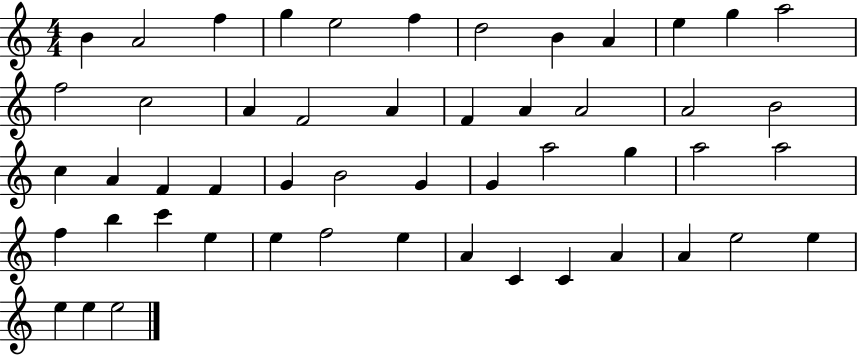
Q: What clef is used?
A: treble